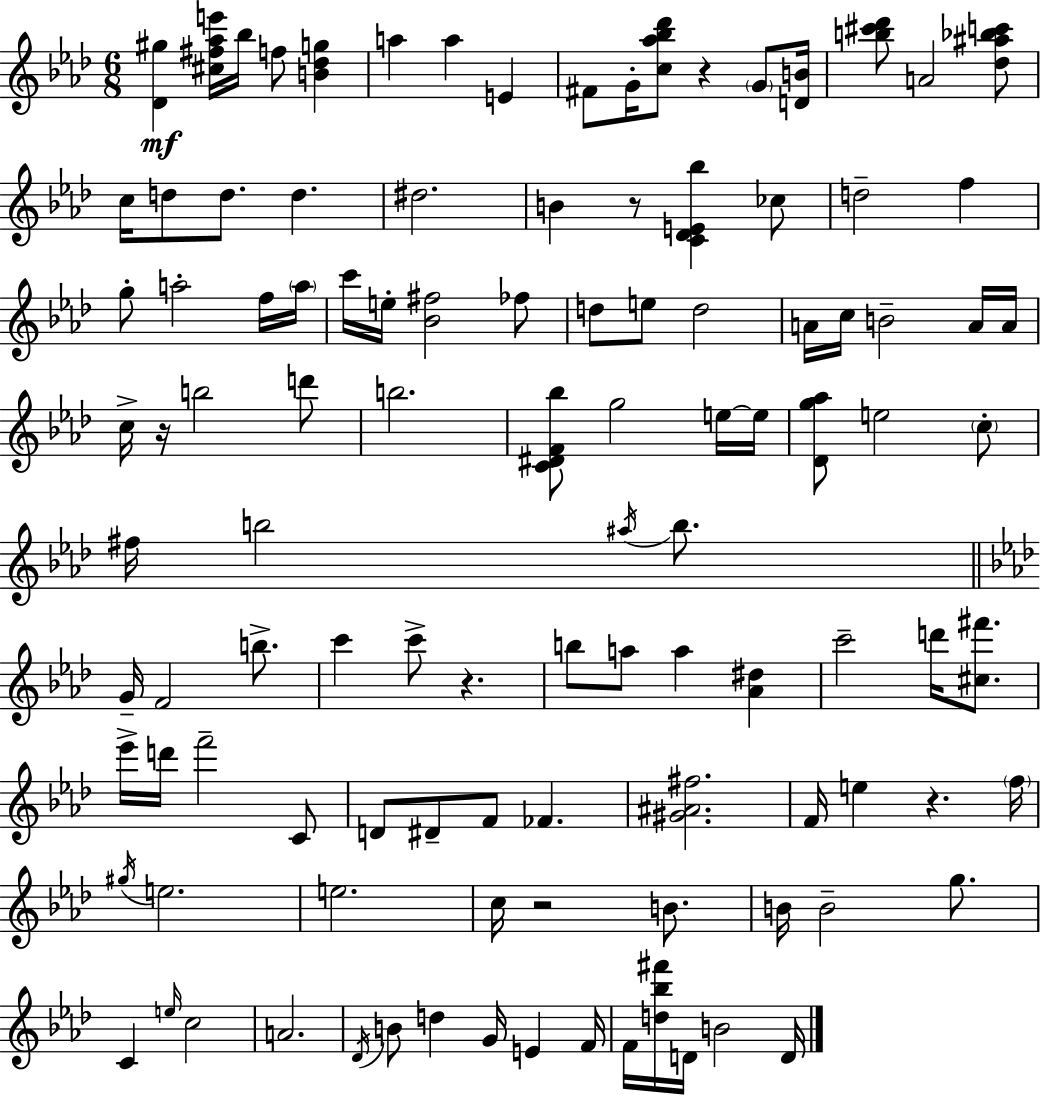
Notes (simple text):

[Db4,G#5]/q [C#5,F#5,Ab5,E6]/s Bb5/s F5/e [B4,Db5,G5]/q A5/q A5/q E4/q F#4/e G4/s [C5,Ab5,Bb5,Db6]/e R/q G4/e [D4,B4]/s [B5,C#6,Db6]/e A4/h [Db5,A#5,Bb5,C6]/e C5/s D5/e D5/e. D5/q. D#5/h. B4/q R/e [C4,Db4,E4,Bb5]/q Cb5/e D5/h F5/q G5/e A5/h F5/s A5/s C6/s E5/s [Bb4,F#5]/h Fb5/e D5/e E5/e D5/h A4/s C5/s B4/h A4/s A4/s C5/s R/s B5/h D6/e B5/h. [C4,D#4,F4,Bb5]/e G5/h E5/s E5/s [Db4,G5,Ab5]/e E5/h C5/e F#5/s B5/h {A#5/s} B5/e. G4/s F4/h B5/e. C6/q C6/e R/q. B5/e A5/e A5/q [Ab4,D#5]/q C6/h D6/s [C#5,F#6]/e. Eb6/s D6/s F6/h C4/e D4/e D#4/e F4/e Fb4/q. [G#4,A#4,F#5]/h. F4/s E5/q R/q. F5/s {G#5/s} E5/h. E5/h. C5/s R/h B4/e. B4/s B4/h G5/e. C4/q {E5/s} C5/h A4/h. {Db4/s} B4/e D5/q G4/s E4/q F4/s F4/s [D5,Bb5,F#6]/s D4/s B4/h D4/s